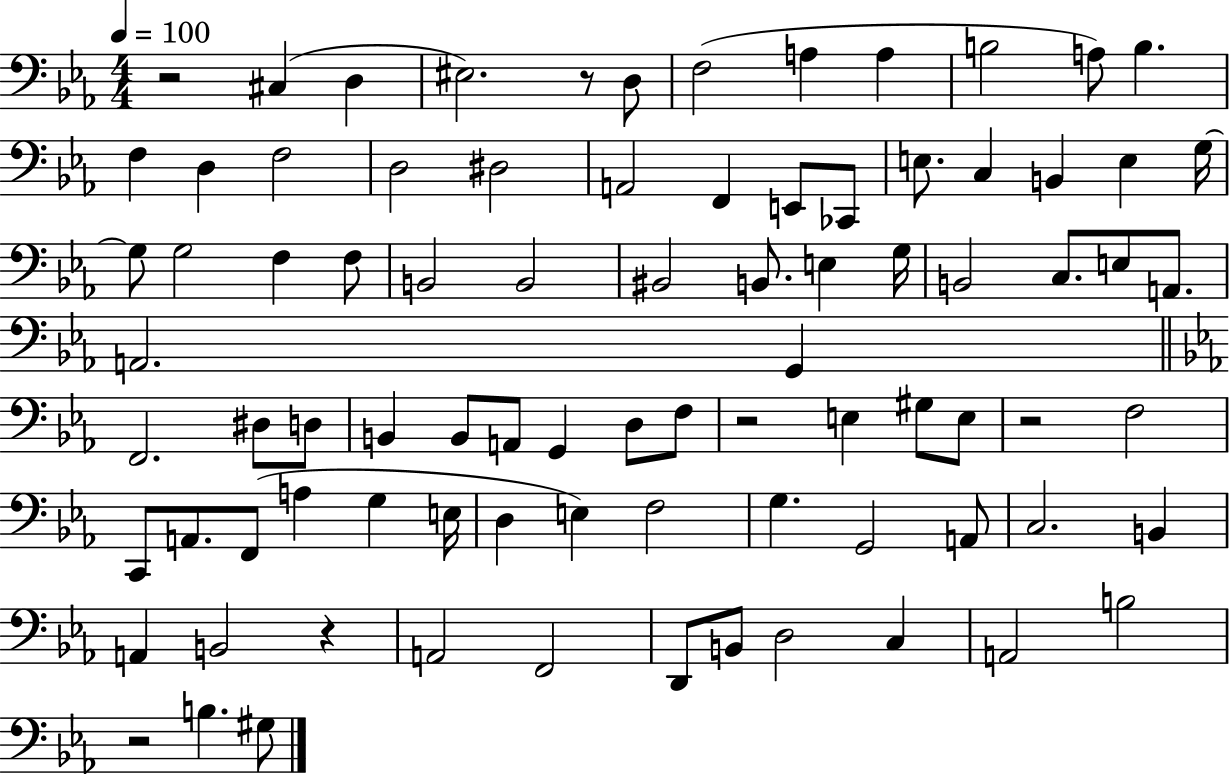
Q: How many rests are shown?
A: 6